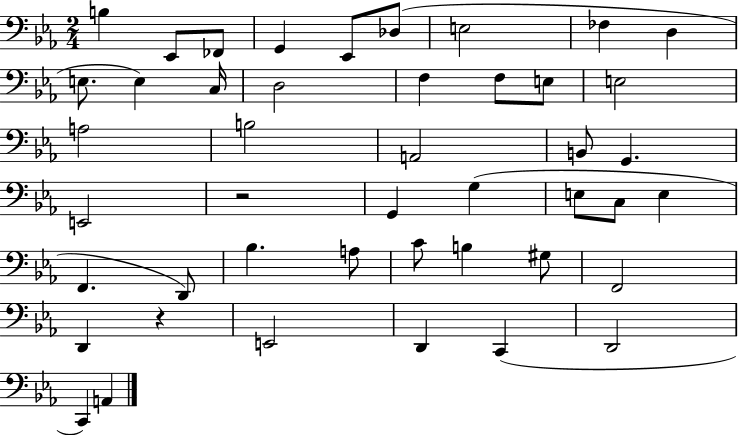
B3/q Eb2/e Fb2/e G2/q Eb2/e Db3/e E3/h Fb3/q D3/q E3/e. E3/q C3/s D3/h F3/q F3/e E3/e E3/h A3/h B3/h A2/h B2/e G2/q. E2/h R/h G2/q G3/q E3/e C3/e E3/q F2/q. D2/e Bb3/q. A3/e C4/e B3/q G#3/e F2/h D2/q R/q E2/h D2/q C2/q D2/h C2/q A2/q